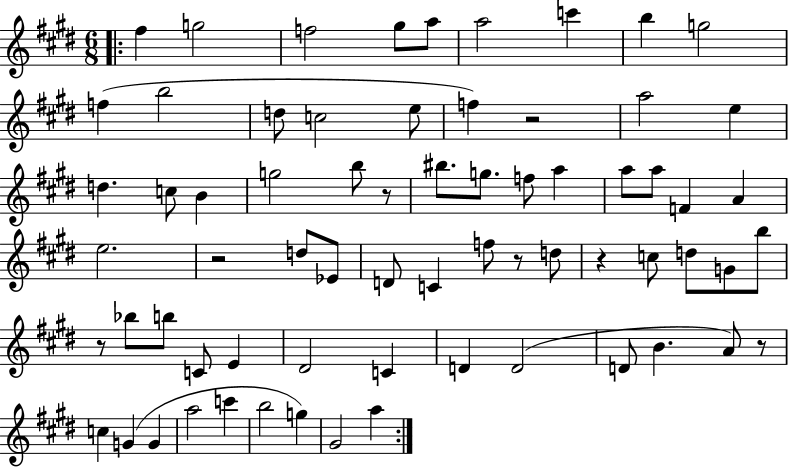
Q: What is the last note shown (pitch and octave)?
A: A5